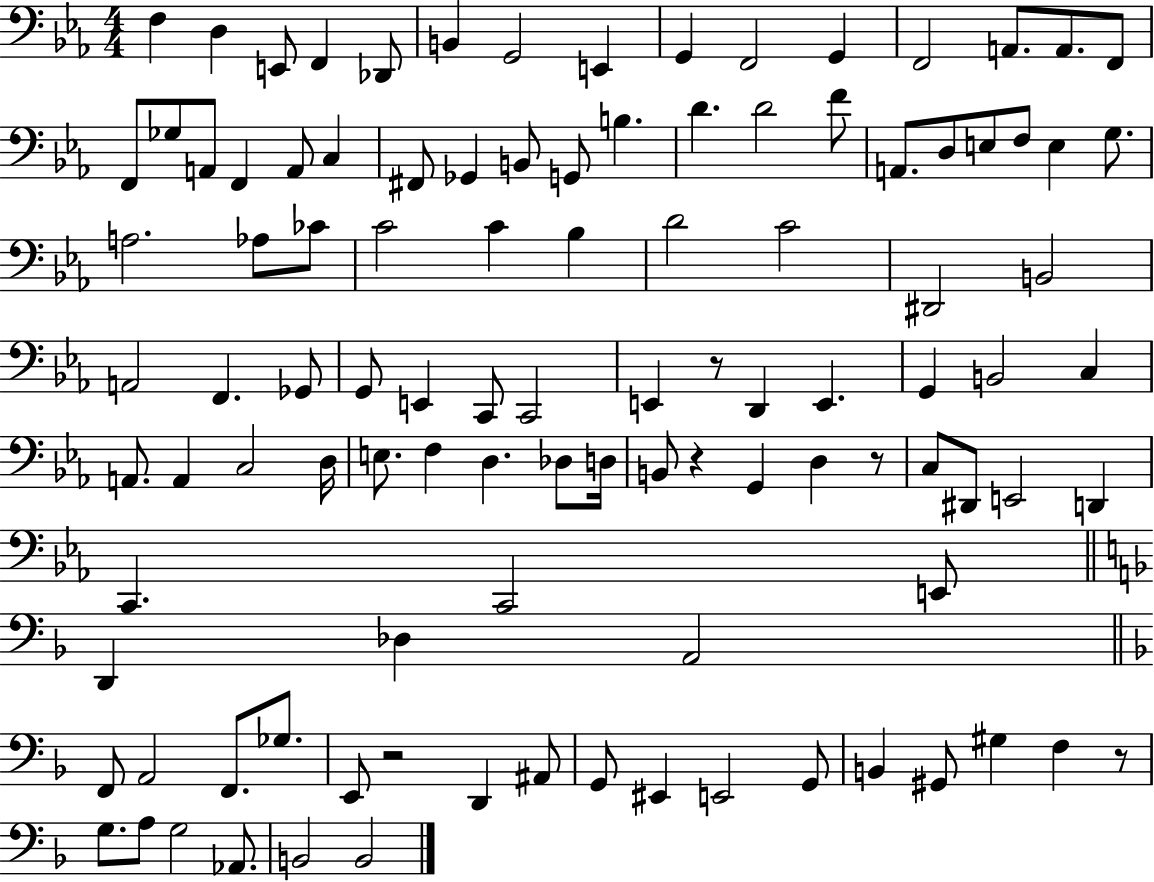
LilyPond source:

{
  \clef bass
  \numericTimeSignature
  \time 4/4
  \key ees \major
  f4 d4 e,8 f,4 des,8 | b,4 g,2 e,4 | g,4 f,2 g,4 | f,2 a,8. a,8. f,8 | \break f,8 ges8 a,8 f,4 a,8 c4 | fis,8 ges,4 b,8 g,8 b4. | d'4. d'2 f'8 | a,8. d8 e8 f8 e4 g8. | \break a2. aes8 ces'8 | c'2 c'4 bes4 | d'2 c'2 | dis,2 b,2 | \break a,2 f,4. ges,8 | g,8 e,4 c,8 c,2 | e,4 r8 d,4 e,4. | g,4 b,2 c4 | \break a,8. a,4 c2 d16 | e8. f4 d4. des8 d16 | b,8 r4 g,4 d4 r8 | c8 dis,8 e,2 d,4 | \break c,4. c,2 e,8 | \bar "||" \break \key d \minor d,4 des4 a,2 | \bar "||" \break \key f \major f,8 a,2 f,8. ges8. | e,8 r2 d,4 ais,8 | g,8 eis,4 e,2 g,8 | b,4 gis,8 gis4 f4 r8 | \break g8. a8 g2 aes,8. | b,2 b,2 | \bar "|."
}